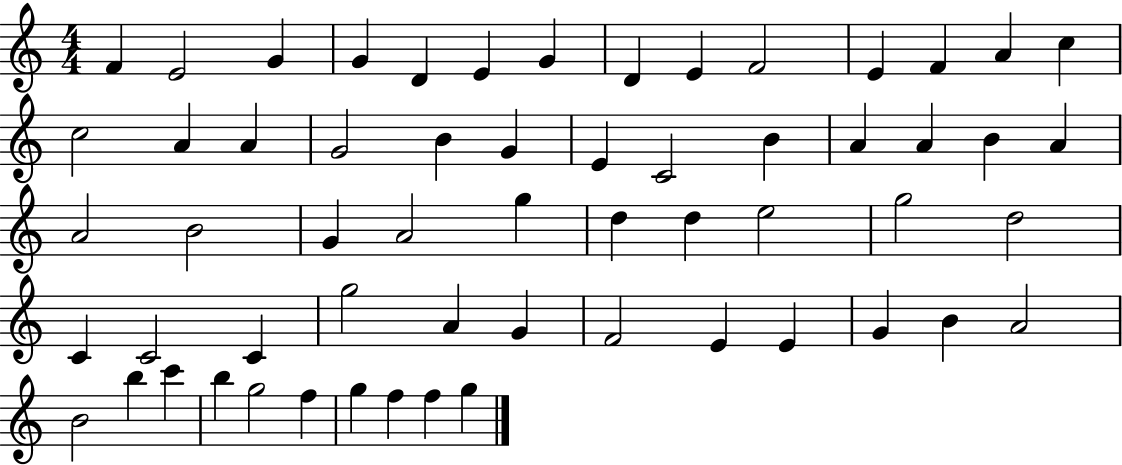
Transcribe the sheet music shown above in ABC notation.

X:1
T:
M:4/4
L:1/8
K:C
F2 E4 G2 | G2 D2 E2 G2 | D2 E2 F4 | E2 F2 A2 c2 |
c4 A2 A2 | G4 B2 G2 | E2 C4 B2 | A2 A2 B2 A2 |
A4 B4 | G2 A4 g2 | d2 d2 e4 | g4 d4 |
C2 C4 C2 | g4 A2 G2 | F4 E2 E2 | G2 B2 A4 |
B4 b2 c'2 | b2 g4 f2 | g2 f2 f2 g2 |]